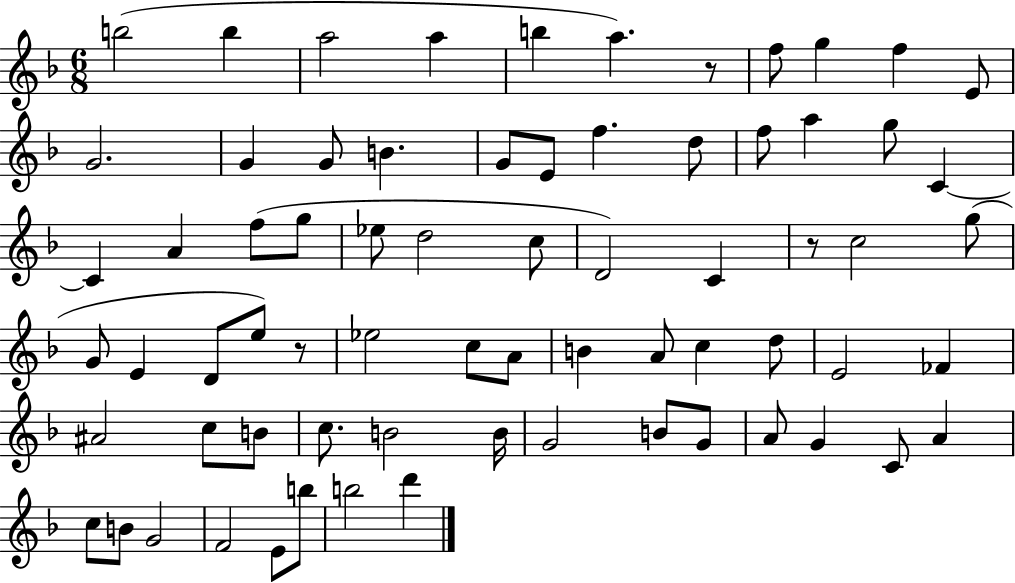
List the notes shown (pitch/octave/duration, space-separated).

B5/h B5/q A5/h A5/q B5/q A5/q. R/e F5/e G5/q F5/q E4/e G4/h. G4/q G4/e B4/q. G4/e E4/e F5/q. D5/e F5/e A5/q G5/e C4/q C4/q A4/q F5/e G5/e Eb5/e D5/h C5/e D4/h C4/q R/e C5/h G5/e G4/e E4/q D4/e E5/e R/e Eb5/h C5/e A4/e B4/q A4/e C5/q D5/e E4/h Fb4/q A#4/h C5/e B4/e C5/e. B4/h B4/s G4/h B4/e G4/e A4/e G4/q C4/e A4/q C5/e B4/e G4/h F4/h E4/e B5/e B5/h D6/q